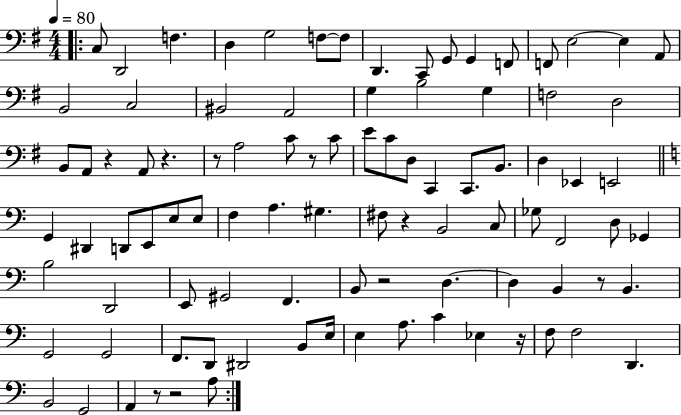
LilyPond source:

{
  \clef bass
  \numericTimeSignature
  \time 4/4
  \key g \major
  \tempo 4 = 80
  \repeat volta 2 { \bar ".|:" c8 d,2 f4. | d4 g2 f8~ f8 | d,4. c,8 g,8 g,4 f,8 | f,8 e2~ e4 a,8 | \break b,2 c2 | bis,2 a,2 | g4 b2 g4 | f2 d2 | \break b,8 a,8 r4 a,8 r4. | r8 a2 c'8 r8 c'8 | e'8 c'8 d8 c,4 c,8. b,8. | d4 ees,4 e,2 | \break \bar "||" \break \key a \minor g,4 dis,4 d,8 e,8 e8 e8 | f4 a4. gis4. | fis8 r4 b,2 c8 | ges8 f,2 d8 ges,4 | \break b2 d,2 | e,8 gis,2 f,4. | b,8 r2 d4.~ | d4 b,4 r8 b,4. | \break g,2 g,2 | f,8. d,8 dis,2 b,8 e16 | e4 a8. c'4 ees4 r16 | f8 f2 d,4. | \break b,2 g,2 | a,4 r8 r2 a8 | }
}